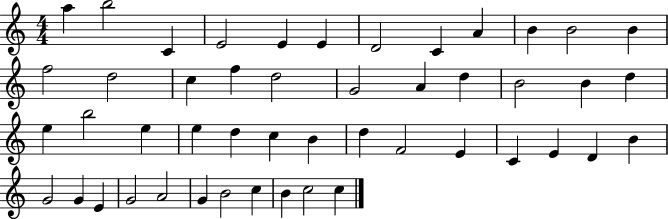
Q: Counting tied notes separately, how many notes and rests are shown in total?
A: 48